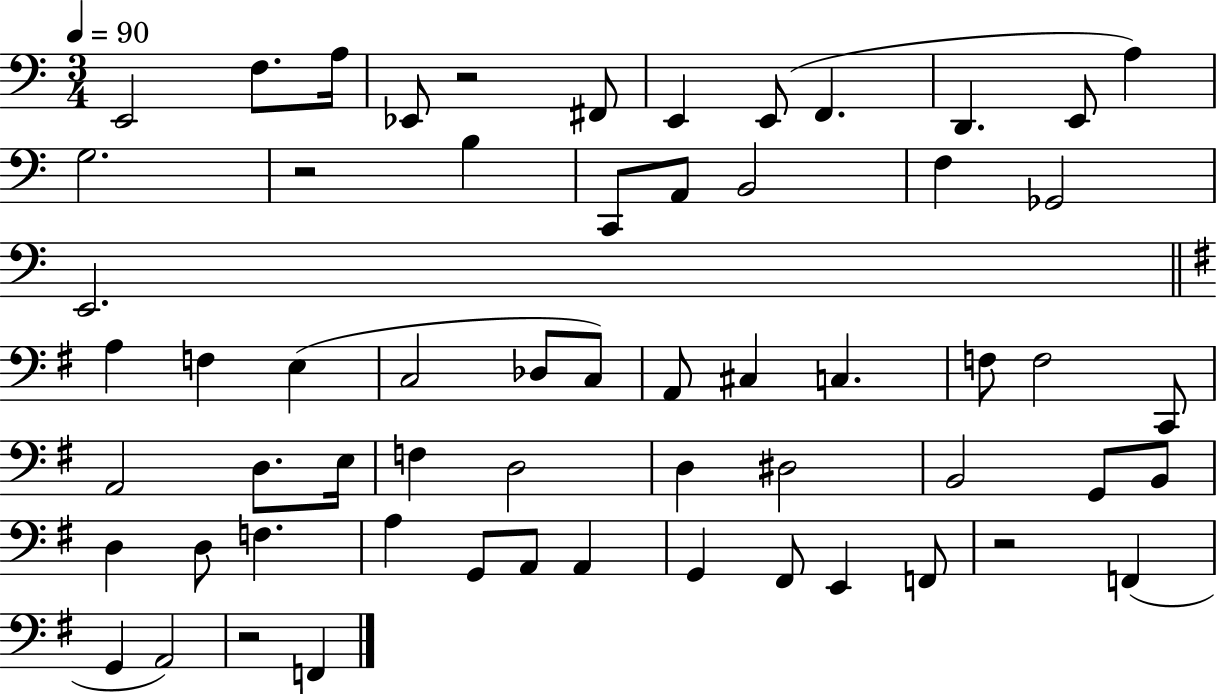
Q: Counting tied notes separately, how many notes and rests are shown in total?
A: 60